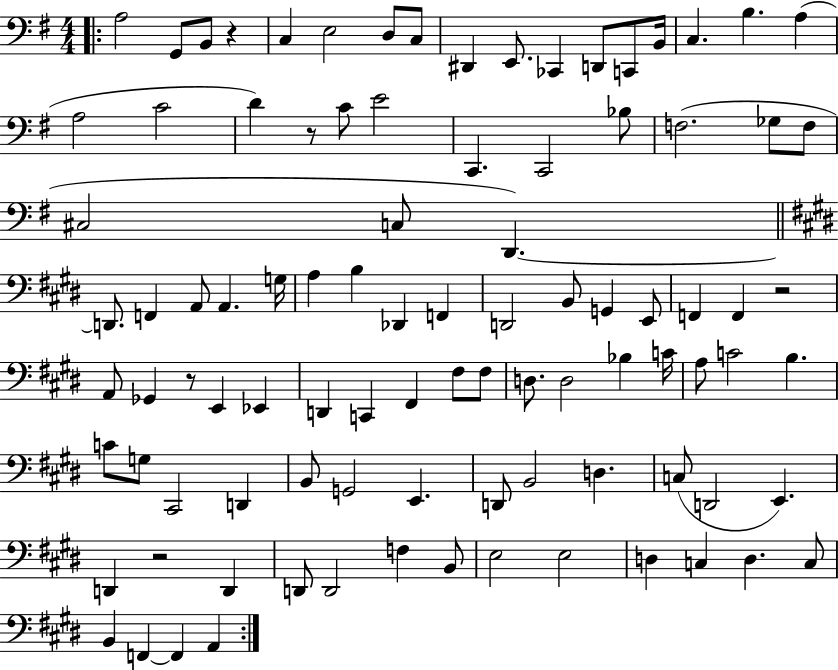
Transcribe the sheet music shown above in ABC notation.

X:1
T:
M:4/4
L:1/8
K:G clef=bass
|: A,4 G,, B,, z2 | C,2 E,4 D, C, | ^D,,2 E,,3/2 _C,,2 =D,, =C,, B,,/2 | C,3 B,3 (A,2 |
A,4 C4 | D2) z C E4 | C,,3 C,,4 _B, | (=F,6 _G, =F, |
^C,4 =C, D,,3-) ||
K:E clef=bass
=D,,3/2 =F,,2 A,, A,,3 =G,/2 | A,2 B,2 _D,,2 =F,,2 | =D,,4 B,, =G,,2 E,, | =F,,2 =F,,2 z4 |
A,, _G,,2 z E,,2 _E,,2 | =D,,2 =C,,2 F,,2 F, F, | =D,3/2 =D,4 _B,2 =C/2 | A, =C4 B,3 |
=C =G, ^C,,4 =D,,2 | B,, =G,,4 E,,3 | =D,, B,,4 =D,3 | (=C, =D,,4 E,,3) |
=D,,2 z4 =D,,2 | =D,, =D,,4 =F,2 B,, | E,4 E,4 | =D,2 =C,2 =D,3 =C, |
B,,2 =F,,2- =F,,2 A,,2 :|